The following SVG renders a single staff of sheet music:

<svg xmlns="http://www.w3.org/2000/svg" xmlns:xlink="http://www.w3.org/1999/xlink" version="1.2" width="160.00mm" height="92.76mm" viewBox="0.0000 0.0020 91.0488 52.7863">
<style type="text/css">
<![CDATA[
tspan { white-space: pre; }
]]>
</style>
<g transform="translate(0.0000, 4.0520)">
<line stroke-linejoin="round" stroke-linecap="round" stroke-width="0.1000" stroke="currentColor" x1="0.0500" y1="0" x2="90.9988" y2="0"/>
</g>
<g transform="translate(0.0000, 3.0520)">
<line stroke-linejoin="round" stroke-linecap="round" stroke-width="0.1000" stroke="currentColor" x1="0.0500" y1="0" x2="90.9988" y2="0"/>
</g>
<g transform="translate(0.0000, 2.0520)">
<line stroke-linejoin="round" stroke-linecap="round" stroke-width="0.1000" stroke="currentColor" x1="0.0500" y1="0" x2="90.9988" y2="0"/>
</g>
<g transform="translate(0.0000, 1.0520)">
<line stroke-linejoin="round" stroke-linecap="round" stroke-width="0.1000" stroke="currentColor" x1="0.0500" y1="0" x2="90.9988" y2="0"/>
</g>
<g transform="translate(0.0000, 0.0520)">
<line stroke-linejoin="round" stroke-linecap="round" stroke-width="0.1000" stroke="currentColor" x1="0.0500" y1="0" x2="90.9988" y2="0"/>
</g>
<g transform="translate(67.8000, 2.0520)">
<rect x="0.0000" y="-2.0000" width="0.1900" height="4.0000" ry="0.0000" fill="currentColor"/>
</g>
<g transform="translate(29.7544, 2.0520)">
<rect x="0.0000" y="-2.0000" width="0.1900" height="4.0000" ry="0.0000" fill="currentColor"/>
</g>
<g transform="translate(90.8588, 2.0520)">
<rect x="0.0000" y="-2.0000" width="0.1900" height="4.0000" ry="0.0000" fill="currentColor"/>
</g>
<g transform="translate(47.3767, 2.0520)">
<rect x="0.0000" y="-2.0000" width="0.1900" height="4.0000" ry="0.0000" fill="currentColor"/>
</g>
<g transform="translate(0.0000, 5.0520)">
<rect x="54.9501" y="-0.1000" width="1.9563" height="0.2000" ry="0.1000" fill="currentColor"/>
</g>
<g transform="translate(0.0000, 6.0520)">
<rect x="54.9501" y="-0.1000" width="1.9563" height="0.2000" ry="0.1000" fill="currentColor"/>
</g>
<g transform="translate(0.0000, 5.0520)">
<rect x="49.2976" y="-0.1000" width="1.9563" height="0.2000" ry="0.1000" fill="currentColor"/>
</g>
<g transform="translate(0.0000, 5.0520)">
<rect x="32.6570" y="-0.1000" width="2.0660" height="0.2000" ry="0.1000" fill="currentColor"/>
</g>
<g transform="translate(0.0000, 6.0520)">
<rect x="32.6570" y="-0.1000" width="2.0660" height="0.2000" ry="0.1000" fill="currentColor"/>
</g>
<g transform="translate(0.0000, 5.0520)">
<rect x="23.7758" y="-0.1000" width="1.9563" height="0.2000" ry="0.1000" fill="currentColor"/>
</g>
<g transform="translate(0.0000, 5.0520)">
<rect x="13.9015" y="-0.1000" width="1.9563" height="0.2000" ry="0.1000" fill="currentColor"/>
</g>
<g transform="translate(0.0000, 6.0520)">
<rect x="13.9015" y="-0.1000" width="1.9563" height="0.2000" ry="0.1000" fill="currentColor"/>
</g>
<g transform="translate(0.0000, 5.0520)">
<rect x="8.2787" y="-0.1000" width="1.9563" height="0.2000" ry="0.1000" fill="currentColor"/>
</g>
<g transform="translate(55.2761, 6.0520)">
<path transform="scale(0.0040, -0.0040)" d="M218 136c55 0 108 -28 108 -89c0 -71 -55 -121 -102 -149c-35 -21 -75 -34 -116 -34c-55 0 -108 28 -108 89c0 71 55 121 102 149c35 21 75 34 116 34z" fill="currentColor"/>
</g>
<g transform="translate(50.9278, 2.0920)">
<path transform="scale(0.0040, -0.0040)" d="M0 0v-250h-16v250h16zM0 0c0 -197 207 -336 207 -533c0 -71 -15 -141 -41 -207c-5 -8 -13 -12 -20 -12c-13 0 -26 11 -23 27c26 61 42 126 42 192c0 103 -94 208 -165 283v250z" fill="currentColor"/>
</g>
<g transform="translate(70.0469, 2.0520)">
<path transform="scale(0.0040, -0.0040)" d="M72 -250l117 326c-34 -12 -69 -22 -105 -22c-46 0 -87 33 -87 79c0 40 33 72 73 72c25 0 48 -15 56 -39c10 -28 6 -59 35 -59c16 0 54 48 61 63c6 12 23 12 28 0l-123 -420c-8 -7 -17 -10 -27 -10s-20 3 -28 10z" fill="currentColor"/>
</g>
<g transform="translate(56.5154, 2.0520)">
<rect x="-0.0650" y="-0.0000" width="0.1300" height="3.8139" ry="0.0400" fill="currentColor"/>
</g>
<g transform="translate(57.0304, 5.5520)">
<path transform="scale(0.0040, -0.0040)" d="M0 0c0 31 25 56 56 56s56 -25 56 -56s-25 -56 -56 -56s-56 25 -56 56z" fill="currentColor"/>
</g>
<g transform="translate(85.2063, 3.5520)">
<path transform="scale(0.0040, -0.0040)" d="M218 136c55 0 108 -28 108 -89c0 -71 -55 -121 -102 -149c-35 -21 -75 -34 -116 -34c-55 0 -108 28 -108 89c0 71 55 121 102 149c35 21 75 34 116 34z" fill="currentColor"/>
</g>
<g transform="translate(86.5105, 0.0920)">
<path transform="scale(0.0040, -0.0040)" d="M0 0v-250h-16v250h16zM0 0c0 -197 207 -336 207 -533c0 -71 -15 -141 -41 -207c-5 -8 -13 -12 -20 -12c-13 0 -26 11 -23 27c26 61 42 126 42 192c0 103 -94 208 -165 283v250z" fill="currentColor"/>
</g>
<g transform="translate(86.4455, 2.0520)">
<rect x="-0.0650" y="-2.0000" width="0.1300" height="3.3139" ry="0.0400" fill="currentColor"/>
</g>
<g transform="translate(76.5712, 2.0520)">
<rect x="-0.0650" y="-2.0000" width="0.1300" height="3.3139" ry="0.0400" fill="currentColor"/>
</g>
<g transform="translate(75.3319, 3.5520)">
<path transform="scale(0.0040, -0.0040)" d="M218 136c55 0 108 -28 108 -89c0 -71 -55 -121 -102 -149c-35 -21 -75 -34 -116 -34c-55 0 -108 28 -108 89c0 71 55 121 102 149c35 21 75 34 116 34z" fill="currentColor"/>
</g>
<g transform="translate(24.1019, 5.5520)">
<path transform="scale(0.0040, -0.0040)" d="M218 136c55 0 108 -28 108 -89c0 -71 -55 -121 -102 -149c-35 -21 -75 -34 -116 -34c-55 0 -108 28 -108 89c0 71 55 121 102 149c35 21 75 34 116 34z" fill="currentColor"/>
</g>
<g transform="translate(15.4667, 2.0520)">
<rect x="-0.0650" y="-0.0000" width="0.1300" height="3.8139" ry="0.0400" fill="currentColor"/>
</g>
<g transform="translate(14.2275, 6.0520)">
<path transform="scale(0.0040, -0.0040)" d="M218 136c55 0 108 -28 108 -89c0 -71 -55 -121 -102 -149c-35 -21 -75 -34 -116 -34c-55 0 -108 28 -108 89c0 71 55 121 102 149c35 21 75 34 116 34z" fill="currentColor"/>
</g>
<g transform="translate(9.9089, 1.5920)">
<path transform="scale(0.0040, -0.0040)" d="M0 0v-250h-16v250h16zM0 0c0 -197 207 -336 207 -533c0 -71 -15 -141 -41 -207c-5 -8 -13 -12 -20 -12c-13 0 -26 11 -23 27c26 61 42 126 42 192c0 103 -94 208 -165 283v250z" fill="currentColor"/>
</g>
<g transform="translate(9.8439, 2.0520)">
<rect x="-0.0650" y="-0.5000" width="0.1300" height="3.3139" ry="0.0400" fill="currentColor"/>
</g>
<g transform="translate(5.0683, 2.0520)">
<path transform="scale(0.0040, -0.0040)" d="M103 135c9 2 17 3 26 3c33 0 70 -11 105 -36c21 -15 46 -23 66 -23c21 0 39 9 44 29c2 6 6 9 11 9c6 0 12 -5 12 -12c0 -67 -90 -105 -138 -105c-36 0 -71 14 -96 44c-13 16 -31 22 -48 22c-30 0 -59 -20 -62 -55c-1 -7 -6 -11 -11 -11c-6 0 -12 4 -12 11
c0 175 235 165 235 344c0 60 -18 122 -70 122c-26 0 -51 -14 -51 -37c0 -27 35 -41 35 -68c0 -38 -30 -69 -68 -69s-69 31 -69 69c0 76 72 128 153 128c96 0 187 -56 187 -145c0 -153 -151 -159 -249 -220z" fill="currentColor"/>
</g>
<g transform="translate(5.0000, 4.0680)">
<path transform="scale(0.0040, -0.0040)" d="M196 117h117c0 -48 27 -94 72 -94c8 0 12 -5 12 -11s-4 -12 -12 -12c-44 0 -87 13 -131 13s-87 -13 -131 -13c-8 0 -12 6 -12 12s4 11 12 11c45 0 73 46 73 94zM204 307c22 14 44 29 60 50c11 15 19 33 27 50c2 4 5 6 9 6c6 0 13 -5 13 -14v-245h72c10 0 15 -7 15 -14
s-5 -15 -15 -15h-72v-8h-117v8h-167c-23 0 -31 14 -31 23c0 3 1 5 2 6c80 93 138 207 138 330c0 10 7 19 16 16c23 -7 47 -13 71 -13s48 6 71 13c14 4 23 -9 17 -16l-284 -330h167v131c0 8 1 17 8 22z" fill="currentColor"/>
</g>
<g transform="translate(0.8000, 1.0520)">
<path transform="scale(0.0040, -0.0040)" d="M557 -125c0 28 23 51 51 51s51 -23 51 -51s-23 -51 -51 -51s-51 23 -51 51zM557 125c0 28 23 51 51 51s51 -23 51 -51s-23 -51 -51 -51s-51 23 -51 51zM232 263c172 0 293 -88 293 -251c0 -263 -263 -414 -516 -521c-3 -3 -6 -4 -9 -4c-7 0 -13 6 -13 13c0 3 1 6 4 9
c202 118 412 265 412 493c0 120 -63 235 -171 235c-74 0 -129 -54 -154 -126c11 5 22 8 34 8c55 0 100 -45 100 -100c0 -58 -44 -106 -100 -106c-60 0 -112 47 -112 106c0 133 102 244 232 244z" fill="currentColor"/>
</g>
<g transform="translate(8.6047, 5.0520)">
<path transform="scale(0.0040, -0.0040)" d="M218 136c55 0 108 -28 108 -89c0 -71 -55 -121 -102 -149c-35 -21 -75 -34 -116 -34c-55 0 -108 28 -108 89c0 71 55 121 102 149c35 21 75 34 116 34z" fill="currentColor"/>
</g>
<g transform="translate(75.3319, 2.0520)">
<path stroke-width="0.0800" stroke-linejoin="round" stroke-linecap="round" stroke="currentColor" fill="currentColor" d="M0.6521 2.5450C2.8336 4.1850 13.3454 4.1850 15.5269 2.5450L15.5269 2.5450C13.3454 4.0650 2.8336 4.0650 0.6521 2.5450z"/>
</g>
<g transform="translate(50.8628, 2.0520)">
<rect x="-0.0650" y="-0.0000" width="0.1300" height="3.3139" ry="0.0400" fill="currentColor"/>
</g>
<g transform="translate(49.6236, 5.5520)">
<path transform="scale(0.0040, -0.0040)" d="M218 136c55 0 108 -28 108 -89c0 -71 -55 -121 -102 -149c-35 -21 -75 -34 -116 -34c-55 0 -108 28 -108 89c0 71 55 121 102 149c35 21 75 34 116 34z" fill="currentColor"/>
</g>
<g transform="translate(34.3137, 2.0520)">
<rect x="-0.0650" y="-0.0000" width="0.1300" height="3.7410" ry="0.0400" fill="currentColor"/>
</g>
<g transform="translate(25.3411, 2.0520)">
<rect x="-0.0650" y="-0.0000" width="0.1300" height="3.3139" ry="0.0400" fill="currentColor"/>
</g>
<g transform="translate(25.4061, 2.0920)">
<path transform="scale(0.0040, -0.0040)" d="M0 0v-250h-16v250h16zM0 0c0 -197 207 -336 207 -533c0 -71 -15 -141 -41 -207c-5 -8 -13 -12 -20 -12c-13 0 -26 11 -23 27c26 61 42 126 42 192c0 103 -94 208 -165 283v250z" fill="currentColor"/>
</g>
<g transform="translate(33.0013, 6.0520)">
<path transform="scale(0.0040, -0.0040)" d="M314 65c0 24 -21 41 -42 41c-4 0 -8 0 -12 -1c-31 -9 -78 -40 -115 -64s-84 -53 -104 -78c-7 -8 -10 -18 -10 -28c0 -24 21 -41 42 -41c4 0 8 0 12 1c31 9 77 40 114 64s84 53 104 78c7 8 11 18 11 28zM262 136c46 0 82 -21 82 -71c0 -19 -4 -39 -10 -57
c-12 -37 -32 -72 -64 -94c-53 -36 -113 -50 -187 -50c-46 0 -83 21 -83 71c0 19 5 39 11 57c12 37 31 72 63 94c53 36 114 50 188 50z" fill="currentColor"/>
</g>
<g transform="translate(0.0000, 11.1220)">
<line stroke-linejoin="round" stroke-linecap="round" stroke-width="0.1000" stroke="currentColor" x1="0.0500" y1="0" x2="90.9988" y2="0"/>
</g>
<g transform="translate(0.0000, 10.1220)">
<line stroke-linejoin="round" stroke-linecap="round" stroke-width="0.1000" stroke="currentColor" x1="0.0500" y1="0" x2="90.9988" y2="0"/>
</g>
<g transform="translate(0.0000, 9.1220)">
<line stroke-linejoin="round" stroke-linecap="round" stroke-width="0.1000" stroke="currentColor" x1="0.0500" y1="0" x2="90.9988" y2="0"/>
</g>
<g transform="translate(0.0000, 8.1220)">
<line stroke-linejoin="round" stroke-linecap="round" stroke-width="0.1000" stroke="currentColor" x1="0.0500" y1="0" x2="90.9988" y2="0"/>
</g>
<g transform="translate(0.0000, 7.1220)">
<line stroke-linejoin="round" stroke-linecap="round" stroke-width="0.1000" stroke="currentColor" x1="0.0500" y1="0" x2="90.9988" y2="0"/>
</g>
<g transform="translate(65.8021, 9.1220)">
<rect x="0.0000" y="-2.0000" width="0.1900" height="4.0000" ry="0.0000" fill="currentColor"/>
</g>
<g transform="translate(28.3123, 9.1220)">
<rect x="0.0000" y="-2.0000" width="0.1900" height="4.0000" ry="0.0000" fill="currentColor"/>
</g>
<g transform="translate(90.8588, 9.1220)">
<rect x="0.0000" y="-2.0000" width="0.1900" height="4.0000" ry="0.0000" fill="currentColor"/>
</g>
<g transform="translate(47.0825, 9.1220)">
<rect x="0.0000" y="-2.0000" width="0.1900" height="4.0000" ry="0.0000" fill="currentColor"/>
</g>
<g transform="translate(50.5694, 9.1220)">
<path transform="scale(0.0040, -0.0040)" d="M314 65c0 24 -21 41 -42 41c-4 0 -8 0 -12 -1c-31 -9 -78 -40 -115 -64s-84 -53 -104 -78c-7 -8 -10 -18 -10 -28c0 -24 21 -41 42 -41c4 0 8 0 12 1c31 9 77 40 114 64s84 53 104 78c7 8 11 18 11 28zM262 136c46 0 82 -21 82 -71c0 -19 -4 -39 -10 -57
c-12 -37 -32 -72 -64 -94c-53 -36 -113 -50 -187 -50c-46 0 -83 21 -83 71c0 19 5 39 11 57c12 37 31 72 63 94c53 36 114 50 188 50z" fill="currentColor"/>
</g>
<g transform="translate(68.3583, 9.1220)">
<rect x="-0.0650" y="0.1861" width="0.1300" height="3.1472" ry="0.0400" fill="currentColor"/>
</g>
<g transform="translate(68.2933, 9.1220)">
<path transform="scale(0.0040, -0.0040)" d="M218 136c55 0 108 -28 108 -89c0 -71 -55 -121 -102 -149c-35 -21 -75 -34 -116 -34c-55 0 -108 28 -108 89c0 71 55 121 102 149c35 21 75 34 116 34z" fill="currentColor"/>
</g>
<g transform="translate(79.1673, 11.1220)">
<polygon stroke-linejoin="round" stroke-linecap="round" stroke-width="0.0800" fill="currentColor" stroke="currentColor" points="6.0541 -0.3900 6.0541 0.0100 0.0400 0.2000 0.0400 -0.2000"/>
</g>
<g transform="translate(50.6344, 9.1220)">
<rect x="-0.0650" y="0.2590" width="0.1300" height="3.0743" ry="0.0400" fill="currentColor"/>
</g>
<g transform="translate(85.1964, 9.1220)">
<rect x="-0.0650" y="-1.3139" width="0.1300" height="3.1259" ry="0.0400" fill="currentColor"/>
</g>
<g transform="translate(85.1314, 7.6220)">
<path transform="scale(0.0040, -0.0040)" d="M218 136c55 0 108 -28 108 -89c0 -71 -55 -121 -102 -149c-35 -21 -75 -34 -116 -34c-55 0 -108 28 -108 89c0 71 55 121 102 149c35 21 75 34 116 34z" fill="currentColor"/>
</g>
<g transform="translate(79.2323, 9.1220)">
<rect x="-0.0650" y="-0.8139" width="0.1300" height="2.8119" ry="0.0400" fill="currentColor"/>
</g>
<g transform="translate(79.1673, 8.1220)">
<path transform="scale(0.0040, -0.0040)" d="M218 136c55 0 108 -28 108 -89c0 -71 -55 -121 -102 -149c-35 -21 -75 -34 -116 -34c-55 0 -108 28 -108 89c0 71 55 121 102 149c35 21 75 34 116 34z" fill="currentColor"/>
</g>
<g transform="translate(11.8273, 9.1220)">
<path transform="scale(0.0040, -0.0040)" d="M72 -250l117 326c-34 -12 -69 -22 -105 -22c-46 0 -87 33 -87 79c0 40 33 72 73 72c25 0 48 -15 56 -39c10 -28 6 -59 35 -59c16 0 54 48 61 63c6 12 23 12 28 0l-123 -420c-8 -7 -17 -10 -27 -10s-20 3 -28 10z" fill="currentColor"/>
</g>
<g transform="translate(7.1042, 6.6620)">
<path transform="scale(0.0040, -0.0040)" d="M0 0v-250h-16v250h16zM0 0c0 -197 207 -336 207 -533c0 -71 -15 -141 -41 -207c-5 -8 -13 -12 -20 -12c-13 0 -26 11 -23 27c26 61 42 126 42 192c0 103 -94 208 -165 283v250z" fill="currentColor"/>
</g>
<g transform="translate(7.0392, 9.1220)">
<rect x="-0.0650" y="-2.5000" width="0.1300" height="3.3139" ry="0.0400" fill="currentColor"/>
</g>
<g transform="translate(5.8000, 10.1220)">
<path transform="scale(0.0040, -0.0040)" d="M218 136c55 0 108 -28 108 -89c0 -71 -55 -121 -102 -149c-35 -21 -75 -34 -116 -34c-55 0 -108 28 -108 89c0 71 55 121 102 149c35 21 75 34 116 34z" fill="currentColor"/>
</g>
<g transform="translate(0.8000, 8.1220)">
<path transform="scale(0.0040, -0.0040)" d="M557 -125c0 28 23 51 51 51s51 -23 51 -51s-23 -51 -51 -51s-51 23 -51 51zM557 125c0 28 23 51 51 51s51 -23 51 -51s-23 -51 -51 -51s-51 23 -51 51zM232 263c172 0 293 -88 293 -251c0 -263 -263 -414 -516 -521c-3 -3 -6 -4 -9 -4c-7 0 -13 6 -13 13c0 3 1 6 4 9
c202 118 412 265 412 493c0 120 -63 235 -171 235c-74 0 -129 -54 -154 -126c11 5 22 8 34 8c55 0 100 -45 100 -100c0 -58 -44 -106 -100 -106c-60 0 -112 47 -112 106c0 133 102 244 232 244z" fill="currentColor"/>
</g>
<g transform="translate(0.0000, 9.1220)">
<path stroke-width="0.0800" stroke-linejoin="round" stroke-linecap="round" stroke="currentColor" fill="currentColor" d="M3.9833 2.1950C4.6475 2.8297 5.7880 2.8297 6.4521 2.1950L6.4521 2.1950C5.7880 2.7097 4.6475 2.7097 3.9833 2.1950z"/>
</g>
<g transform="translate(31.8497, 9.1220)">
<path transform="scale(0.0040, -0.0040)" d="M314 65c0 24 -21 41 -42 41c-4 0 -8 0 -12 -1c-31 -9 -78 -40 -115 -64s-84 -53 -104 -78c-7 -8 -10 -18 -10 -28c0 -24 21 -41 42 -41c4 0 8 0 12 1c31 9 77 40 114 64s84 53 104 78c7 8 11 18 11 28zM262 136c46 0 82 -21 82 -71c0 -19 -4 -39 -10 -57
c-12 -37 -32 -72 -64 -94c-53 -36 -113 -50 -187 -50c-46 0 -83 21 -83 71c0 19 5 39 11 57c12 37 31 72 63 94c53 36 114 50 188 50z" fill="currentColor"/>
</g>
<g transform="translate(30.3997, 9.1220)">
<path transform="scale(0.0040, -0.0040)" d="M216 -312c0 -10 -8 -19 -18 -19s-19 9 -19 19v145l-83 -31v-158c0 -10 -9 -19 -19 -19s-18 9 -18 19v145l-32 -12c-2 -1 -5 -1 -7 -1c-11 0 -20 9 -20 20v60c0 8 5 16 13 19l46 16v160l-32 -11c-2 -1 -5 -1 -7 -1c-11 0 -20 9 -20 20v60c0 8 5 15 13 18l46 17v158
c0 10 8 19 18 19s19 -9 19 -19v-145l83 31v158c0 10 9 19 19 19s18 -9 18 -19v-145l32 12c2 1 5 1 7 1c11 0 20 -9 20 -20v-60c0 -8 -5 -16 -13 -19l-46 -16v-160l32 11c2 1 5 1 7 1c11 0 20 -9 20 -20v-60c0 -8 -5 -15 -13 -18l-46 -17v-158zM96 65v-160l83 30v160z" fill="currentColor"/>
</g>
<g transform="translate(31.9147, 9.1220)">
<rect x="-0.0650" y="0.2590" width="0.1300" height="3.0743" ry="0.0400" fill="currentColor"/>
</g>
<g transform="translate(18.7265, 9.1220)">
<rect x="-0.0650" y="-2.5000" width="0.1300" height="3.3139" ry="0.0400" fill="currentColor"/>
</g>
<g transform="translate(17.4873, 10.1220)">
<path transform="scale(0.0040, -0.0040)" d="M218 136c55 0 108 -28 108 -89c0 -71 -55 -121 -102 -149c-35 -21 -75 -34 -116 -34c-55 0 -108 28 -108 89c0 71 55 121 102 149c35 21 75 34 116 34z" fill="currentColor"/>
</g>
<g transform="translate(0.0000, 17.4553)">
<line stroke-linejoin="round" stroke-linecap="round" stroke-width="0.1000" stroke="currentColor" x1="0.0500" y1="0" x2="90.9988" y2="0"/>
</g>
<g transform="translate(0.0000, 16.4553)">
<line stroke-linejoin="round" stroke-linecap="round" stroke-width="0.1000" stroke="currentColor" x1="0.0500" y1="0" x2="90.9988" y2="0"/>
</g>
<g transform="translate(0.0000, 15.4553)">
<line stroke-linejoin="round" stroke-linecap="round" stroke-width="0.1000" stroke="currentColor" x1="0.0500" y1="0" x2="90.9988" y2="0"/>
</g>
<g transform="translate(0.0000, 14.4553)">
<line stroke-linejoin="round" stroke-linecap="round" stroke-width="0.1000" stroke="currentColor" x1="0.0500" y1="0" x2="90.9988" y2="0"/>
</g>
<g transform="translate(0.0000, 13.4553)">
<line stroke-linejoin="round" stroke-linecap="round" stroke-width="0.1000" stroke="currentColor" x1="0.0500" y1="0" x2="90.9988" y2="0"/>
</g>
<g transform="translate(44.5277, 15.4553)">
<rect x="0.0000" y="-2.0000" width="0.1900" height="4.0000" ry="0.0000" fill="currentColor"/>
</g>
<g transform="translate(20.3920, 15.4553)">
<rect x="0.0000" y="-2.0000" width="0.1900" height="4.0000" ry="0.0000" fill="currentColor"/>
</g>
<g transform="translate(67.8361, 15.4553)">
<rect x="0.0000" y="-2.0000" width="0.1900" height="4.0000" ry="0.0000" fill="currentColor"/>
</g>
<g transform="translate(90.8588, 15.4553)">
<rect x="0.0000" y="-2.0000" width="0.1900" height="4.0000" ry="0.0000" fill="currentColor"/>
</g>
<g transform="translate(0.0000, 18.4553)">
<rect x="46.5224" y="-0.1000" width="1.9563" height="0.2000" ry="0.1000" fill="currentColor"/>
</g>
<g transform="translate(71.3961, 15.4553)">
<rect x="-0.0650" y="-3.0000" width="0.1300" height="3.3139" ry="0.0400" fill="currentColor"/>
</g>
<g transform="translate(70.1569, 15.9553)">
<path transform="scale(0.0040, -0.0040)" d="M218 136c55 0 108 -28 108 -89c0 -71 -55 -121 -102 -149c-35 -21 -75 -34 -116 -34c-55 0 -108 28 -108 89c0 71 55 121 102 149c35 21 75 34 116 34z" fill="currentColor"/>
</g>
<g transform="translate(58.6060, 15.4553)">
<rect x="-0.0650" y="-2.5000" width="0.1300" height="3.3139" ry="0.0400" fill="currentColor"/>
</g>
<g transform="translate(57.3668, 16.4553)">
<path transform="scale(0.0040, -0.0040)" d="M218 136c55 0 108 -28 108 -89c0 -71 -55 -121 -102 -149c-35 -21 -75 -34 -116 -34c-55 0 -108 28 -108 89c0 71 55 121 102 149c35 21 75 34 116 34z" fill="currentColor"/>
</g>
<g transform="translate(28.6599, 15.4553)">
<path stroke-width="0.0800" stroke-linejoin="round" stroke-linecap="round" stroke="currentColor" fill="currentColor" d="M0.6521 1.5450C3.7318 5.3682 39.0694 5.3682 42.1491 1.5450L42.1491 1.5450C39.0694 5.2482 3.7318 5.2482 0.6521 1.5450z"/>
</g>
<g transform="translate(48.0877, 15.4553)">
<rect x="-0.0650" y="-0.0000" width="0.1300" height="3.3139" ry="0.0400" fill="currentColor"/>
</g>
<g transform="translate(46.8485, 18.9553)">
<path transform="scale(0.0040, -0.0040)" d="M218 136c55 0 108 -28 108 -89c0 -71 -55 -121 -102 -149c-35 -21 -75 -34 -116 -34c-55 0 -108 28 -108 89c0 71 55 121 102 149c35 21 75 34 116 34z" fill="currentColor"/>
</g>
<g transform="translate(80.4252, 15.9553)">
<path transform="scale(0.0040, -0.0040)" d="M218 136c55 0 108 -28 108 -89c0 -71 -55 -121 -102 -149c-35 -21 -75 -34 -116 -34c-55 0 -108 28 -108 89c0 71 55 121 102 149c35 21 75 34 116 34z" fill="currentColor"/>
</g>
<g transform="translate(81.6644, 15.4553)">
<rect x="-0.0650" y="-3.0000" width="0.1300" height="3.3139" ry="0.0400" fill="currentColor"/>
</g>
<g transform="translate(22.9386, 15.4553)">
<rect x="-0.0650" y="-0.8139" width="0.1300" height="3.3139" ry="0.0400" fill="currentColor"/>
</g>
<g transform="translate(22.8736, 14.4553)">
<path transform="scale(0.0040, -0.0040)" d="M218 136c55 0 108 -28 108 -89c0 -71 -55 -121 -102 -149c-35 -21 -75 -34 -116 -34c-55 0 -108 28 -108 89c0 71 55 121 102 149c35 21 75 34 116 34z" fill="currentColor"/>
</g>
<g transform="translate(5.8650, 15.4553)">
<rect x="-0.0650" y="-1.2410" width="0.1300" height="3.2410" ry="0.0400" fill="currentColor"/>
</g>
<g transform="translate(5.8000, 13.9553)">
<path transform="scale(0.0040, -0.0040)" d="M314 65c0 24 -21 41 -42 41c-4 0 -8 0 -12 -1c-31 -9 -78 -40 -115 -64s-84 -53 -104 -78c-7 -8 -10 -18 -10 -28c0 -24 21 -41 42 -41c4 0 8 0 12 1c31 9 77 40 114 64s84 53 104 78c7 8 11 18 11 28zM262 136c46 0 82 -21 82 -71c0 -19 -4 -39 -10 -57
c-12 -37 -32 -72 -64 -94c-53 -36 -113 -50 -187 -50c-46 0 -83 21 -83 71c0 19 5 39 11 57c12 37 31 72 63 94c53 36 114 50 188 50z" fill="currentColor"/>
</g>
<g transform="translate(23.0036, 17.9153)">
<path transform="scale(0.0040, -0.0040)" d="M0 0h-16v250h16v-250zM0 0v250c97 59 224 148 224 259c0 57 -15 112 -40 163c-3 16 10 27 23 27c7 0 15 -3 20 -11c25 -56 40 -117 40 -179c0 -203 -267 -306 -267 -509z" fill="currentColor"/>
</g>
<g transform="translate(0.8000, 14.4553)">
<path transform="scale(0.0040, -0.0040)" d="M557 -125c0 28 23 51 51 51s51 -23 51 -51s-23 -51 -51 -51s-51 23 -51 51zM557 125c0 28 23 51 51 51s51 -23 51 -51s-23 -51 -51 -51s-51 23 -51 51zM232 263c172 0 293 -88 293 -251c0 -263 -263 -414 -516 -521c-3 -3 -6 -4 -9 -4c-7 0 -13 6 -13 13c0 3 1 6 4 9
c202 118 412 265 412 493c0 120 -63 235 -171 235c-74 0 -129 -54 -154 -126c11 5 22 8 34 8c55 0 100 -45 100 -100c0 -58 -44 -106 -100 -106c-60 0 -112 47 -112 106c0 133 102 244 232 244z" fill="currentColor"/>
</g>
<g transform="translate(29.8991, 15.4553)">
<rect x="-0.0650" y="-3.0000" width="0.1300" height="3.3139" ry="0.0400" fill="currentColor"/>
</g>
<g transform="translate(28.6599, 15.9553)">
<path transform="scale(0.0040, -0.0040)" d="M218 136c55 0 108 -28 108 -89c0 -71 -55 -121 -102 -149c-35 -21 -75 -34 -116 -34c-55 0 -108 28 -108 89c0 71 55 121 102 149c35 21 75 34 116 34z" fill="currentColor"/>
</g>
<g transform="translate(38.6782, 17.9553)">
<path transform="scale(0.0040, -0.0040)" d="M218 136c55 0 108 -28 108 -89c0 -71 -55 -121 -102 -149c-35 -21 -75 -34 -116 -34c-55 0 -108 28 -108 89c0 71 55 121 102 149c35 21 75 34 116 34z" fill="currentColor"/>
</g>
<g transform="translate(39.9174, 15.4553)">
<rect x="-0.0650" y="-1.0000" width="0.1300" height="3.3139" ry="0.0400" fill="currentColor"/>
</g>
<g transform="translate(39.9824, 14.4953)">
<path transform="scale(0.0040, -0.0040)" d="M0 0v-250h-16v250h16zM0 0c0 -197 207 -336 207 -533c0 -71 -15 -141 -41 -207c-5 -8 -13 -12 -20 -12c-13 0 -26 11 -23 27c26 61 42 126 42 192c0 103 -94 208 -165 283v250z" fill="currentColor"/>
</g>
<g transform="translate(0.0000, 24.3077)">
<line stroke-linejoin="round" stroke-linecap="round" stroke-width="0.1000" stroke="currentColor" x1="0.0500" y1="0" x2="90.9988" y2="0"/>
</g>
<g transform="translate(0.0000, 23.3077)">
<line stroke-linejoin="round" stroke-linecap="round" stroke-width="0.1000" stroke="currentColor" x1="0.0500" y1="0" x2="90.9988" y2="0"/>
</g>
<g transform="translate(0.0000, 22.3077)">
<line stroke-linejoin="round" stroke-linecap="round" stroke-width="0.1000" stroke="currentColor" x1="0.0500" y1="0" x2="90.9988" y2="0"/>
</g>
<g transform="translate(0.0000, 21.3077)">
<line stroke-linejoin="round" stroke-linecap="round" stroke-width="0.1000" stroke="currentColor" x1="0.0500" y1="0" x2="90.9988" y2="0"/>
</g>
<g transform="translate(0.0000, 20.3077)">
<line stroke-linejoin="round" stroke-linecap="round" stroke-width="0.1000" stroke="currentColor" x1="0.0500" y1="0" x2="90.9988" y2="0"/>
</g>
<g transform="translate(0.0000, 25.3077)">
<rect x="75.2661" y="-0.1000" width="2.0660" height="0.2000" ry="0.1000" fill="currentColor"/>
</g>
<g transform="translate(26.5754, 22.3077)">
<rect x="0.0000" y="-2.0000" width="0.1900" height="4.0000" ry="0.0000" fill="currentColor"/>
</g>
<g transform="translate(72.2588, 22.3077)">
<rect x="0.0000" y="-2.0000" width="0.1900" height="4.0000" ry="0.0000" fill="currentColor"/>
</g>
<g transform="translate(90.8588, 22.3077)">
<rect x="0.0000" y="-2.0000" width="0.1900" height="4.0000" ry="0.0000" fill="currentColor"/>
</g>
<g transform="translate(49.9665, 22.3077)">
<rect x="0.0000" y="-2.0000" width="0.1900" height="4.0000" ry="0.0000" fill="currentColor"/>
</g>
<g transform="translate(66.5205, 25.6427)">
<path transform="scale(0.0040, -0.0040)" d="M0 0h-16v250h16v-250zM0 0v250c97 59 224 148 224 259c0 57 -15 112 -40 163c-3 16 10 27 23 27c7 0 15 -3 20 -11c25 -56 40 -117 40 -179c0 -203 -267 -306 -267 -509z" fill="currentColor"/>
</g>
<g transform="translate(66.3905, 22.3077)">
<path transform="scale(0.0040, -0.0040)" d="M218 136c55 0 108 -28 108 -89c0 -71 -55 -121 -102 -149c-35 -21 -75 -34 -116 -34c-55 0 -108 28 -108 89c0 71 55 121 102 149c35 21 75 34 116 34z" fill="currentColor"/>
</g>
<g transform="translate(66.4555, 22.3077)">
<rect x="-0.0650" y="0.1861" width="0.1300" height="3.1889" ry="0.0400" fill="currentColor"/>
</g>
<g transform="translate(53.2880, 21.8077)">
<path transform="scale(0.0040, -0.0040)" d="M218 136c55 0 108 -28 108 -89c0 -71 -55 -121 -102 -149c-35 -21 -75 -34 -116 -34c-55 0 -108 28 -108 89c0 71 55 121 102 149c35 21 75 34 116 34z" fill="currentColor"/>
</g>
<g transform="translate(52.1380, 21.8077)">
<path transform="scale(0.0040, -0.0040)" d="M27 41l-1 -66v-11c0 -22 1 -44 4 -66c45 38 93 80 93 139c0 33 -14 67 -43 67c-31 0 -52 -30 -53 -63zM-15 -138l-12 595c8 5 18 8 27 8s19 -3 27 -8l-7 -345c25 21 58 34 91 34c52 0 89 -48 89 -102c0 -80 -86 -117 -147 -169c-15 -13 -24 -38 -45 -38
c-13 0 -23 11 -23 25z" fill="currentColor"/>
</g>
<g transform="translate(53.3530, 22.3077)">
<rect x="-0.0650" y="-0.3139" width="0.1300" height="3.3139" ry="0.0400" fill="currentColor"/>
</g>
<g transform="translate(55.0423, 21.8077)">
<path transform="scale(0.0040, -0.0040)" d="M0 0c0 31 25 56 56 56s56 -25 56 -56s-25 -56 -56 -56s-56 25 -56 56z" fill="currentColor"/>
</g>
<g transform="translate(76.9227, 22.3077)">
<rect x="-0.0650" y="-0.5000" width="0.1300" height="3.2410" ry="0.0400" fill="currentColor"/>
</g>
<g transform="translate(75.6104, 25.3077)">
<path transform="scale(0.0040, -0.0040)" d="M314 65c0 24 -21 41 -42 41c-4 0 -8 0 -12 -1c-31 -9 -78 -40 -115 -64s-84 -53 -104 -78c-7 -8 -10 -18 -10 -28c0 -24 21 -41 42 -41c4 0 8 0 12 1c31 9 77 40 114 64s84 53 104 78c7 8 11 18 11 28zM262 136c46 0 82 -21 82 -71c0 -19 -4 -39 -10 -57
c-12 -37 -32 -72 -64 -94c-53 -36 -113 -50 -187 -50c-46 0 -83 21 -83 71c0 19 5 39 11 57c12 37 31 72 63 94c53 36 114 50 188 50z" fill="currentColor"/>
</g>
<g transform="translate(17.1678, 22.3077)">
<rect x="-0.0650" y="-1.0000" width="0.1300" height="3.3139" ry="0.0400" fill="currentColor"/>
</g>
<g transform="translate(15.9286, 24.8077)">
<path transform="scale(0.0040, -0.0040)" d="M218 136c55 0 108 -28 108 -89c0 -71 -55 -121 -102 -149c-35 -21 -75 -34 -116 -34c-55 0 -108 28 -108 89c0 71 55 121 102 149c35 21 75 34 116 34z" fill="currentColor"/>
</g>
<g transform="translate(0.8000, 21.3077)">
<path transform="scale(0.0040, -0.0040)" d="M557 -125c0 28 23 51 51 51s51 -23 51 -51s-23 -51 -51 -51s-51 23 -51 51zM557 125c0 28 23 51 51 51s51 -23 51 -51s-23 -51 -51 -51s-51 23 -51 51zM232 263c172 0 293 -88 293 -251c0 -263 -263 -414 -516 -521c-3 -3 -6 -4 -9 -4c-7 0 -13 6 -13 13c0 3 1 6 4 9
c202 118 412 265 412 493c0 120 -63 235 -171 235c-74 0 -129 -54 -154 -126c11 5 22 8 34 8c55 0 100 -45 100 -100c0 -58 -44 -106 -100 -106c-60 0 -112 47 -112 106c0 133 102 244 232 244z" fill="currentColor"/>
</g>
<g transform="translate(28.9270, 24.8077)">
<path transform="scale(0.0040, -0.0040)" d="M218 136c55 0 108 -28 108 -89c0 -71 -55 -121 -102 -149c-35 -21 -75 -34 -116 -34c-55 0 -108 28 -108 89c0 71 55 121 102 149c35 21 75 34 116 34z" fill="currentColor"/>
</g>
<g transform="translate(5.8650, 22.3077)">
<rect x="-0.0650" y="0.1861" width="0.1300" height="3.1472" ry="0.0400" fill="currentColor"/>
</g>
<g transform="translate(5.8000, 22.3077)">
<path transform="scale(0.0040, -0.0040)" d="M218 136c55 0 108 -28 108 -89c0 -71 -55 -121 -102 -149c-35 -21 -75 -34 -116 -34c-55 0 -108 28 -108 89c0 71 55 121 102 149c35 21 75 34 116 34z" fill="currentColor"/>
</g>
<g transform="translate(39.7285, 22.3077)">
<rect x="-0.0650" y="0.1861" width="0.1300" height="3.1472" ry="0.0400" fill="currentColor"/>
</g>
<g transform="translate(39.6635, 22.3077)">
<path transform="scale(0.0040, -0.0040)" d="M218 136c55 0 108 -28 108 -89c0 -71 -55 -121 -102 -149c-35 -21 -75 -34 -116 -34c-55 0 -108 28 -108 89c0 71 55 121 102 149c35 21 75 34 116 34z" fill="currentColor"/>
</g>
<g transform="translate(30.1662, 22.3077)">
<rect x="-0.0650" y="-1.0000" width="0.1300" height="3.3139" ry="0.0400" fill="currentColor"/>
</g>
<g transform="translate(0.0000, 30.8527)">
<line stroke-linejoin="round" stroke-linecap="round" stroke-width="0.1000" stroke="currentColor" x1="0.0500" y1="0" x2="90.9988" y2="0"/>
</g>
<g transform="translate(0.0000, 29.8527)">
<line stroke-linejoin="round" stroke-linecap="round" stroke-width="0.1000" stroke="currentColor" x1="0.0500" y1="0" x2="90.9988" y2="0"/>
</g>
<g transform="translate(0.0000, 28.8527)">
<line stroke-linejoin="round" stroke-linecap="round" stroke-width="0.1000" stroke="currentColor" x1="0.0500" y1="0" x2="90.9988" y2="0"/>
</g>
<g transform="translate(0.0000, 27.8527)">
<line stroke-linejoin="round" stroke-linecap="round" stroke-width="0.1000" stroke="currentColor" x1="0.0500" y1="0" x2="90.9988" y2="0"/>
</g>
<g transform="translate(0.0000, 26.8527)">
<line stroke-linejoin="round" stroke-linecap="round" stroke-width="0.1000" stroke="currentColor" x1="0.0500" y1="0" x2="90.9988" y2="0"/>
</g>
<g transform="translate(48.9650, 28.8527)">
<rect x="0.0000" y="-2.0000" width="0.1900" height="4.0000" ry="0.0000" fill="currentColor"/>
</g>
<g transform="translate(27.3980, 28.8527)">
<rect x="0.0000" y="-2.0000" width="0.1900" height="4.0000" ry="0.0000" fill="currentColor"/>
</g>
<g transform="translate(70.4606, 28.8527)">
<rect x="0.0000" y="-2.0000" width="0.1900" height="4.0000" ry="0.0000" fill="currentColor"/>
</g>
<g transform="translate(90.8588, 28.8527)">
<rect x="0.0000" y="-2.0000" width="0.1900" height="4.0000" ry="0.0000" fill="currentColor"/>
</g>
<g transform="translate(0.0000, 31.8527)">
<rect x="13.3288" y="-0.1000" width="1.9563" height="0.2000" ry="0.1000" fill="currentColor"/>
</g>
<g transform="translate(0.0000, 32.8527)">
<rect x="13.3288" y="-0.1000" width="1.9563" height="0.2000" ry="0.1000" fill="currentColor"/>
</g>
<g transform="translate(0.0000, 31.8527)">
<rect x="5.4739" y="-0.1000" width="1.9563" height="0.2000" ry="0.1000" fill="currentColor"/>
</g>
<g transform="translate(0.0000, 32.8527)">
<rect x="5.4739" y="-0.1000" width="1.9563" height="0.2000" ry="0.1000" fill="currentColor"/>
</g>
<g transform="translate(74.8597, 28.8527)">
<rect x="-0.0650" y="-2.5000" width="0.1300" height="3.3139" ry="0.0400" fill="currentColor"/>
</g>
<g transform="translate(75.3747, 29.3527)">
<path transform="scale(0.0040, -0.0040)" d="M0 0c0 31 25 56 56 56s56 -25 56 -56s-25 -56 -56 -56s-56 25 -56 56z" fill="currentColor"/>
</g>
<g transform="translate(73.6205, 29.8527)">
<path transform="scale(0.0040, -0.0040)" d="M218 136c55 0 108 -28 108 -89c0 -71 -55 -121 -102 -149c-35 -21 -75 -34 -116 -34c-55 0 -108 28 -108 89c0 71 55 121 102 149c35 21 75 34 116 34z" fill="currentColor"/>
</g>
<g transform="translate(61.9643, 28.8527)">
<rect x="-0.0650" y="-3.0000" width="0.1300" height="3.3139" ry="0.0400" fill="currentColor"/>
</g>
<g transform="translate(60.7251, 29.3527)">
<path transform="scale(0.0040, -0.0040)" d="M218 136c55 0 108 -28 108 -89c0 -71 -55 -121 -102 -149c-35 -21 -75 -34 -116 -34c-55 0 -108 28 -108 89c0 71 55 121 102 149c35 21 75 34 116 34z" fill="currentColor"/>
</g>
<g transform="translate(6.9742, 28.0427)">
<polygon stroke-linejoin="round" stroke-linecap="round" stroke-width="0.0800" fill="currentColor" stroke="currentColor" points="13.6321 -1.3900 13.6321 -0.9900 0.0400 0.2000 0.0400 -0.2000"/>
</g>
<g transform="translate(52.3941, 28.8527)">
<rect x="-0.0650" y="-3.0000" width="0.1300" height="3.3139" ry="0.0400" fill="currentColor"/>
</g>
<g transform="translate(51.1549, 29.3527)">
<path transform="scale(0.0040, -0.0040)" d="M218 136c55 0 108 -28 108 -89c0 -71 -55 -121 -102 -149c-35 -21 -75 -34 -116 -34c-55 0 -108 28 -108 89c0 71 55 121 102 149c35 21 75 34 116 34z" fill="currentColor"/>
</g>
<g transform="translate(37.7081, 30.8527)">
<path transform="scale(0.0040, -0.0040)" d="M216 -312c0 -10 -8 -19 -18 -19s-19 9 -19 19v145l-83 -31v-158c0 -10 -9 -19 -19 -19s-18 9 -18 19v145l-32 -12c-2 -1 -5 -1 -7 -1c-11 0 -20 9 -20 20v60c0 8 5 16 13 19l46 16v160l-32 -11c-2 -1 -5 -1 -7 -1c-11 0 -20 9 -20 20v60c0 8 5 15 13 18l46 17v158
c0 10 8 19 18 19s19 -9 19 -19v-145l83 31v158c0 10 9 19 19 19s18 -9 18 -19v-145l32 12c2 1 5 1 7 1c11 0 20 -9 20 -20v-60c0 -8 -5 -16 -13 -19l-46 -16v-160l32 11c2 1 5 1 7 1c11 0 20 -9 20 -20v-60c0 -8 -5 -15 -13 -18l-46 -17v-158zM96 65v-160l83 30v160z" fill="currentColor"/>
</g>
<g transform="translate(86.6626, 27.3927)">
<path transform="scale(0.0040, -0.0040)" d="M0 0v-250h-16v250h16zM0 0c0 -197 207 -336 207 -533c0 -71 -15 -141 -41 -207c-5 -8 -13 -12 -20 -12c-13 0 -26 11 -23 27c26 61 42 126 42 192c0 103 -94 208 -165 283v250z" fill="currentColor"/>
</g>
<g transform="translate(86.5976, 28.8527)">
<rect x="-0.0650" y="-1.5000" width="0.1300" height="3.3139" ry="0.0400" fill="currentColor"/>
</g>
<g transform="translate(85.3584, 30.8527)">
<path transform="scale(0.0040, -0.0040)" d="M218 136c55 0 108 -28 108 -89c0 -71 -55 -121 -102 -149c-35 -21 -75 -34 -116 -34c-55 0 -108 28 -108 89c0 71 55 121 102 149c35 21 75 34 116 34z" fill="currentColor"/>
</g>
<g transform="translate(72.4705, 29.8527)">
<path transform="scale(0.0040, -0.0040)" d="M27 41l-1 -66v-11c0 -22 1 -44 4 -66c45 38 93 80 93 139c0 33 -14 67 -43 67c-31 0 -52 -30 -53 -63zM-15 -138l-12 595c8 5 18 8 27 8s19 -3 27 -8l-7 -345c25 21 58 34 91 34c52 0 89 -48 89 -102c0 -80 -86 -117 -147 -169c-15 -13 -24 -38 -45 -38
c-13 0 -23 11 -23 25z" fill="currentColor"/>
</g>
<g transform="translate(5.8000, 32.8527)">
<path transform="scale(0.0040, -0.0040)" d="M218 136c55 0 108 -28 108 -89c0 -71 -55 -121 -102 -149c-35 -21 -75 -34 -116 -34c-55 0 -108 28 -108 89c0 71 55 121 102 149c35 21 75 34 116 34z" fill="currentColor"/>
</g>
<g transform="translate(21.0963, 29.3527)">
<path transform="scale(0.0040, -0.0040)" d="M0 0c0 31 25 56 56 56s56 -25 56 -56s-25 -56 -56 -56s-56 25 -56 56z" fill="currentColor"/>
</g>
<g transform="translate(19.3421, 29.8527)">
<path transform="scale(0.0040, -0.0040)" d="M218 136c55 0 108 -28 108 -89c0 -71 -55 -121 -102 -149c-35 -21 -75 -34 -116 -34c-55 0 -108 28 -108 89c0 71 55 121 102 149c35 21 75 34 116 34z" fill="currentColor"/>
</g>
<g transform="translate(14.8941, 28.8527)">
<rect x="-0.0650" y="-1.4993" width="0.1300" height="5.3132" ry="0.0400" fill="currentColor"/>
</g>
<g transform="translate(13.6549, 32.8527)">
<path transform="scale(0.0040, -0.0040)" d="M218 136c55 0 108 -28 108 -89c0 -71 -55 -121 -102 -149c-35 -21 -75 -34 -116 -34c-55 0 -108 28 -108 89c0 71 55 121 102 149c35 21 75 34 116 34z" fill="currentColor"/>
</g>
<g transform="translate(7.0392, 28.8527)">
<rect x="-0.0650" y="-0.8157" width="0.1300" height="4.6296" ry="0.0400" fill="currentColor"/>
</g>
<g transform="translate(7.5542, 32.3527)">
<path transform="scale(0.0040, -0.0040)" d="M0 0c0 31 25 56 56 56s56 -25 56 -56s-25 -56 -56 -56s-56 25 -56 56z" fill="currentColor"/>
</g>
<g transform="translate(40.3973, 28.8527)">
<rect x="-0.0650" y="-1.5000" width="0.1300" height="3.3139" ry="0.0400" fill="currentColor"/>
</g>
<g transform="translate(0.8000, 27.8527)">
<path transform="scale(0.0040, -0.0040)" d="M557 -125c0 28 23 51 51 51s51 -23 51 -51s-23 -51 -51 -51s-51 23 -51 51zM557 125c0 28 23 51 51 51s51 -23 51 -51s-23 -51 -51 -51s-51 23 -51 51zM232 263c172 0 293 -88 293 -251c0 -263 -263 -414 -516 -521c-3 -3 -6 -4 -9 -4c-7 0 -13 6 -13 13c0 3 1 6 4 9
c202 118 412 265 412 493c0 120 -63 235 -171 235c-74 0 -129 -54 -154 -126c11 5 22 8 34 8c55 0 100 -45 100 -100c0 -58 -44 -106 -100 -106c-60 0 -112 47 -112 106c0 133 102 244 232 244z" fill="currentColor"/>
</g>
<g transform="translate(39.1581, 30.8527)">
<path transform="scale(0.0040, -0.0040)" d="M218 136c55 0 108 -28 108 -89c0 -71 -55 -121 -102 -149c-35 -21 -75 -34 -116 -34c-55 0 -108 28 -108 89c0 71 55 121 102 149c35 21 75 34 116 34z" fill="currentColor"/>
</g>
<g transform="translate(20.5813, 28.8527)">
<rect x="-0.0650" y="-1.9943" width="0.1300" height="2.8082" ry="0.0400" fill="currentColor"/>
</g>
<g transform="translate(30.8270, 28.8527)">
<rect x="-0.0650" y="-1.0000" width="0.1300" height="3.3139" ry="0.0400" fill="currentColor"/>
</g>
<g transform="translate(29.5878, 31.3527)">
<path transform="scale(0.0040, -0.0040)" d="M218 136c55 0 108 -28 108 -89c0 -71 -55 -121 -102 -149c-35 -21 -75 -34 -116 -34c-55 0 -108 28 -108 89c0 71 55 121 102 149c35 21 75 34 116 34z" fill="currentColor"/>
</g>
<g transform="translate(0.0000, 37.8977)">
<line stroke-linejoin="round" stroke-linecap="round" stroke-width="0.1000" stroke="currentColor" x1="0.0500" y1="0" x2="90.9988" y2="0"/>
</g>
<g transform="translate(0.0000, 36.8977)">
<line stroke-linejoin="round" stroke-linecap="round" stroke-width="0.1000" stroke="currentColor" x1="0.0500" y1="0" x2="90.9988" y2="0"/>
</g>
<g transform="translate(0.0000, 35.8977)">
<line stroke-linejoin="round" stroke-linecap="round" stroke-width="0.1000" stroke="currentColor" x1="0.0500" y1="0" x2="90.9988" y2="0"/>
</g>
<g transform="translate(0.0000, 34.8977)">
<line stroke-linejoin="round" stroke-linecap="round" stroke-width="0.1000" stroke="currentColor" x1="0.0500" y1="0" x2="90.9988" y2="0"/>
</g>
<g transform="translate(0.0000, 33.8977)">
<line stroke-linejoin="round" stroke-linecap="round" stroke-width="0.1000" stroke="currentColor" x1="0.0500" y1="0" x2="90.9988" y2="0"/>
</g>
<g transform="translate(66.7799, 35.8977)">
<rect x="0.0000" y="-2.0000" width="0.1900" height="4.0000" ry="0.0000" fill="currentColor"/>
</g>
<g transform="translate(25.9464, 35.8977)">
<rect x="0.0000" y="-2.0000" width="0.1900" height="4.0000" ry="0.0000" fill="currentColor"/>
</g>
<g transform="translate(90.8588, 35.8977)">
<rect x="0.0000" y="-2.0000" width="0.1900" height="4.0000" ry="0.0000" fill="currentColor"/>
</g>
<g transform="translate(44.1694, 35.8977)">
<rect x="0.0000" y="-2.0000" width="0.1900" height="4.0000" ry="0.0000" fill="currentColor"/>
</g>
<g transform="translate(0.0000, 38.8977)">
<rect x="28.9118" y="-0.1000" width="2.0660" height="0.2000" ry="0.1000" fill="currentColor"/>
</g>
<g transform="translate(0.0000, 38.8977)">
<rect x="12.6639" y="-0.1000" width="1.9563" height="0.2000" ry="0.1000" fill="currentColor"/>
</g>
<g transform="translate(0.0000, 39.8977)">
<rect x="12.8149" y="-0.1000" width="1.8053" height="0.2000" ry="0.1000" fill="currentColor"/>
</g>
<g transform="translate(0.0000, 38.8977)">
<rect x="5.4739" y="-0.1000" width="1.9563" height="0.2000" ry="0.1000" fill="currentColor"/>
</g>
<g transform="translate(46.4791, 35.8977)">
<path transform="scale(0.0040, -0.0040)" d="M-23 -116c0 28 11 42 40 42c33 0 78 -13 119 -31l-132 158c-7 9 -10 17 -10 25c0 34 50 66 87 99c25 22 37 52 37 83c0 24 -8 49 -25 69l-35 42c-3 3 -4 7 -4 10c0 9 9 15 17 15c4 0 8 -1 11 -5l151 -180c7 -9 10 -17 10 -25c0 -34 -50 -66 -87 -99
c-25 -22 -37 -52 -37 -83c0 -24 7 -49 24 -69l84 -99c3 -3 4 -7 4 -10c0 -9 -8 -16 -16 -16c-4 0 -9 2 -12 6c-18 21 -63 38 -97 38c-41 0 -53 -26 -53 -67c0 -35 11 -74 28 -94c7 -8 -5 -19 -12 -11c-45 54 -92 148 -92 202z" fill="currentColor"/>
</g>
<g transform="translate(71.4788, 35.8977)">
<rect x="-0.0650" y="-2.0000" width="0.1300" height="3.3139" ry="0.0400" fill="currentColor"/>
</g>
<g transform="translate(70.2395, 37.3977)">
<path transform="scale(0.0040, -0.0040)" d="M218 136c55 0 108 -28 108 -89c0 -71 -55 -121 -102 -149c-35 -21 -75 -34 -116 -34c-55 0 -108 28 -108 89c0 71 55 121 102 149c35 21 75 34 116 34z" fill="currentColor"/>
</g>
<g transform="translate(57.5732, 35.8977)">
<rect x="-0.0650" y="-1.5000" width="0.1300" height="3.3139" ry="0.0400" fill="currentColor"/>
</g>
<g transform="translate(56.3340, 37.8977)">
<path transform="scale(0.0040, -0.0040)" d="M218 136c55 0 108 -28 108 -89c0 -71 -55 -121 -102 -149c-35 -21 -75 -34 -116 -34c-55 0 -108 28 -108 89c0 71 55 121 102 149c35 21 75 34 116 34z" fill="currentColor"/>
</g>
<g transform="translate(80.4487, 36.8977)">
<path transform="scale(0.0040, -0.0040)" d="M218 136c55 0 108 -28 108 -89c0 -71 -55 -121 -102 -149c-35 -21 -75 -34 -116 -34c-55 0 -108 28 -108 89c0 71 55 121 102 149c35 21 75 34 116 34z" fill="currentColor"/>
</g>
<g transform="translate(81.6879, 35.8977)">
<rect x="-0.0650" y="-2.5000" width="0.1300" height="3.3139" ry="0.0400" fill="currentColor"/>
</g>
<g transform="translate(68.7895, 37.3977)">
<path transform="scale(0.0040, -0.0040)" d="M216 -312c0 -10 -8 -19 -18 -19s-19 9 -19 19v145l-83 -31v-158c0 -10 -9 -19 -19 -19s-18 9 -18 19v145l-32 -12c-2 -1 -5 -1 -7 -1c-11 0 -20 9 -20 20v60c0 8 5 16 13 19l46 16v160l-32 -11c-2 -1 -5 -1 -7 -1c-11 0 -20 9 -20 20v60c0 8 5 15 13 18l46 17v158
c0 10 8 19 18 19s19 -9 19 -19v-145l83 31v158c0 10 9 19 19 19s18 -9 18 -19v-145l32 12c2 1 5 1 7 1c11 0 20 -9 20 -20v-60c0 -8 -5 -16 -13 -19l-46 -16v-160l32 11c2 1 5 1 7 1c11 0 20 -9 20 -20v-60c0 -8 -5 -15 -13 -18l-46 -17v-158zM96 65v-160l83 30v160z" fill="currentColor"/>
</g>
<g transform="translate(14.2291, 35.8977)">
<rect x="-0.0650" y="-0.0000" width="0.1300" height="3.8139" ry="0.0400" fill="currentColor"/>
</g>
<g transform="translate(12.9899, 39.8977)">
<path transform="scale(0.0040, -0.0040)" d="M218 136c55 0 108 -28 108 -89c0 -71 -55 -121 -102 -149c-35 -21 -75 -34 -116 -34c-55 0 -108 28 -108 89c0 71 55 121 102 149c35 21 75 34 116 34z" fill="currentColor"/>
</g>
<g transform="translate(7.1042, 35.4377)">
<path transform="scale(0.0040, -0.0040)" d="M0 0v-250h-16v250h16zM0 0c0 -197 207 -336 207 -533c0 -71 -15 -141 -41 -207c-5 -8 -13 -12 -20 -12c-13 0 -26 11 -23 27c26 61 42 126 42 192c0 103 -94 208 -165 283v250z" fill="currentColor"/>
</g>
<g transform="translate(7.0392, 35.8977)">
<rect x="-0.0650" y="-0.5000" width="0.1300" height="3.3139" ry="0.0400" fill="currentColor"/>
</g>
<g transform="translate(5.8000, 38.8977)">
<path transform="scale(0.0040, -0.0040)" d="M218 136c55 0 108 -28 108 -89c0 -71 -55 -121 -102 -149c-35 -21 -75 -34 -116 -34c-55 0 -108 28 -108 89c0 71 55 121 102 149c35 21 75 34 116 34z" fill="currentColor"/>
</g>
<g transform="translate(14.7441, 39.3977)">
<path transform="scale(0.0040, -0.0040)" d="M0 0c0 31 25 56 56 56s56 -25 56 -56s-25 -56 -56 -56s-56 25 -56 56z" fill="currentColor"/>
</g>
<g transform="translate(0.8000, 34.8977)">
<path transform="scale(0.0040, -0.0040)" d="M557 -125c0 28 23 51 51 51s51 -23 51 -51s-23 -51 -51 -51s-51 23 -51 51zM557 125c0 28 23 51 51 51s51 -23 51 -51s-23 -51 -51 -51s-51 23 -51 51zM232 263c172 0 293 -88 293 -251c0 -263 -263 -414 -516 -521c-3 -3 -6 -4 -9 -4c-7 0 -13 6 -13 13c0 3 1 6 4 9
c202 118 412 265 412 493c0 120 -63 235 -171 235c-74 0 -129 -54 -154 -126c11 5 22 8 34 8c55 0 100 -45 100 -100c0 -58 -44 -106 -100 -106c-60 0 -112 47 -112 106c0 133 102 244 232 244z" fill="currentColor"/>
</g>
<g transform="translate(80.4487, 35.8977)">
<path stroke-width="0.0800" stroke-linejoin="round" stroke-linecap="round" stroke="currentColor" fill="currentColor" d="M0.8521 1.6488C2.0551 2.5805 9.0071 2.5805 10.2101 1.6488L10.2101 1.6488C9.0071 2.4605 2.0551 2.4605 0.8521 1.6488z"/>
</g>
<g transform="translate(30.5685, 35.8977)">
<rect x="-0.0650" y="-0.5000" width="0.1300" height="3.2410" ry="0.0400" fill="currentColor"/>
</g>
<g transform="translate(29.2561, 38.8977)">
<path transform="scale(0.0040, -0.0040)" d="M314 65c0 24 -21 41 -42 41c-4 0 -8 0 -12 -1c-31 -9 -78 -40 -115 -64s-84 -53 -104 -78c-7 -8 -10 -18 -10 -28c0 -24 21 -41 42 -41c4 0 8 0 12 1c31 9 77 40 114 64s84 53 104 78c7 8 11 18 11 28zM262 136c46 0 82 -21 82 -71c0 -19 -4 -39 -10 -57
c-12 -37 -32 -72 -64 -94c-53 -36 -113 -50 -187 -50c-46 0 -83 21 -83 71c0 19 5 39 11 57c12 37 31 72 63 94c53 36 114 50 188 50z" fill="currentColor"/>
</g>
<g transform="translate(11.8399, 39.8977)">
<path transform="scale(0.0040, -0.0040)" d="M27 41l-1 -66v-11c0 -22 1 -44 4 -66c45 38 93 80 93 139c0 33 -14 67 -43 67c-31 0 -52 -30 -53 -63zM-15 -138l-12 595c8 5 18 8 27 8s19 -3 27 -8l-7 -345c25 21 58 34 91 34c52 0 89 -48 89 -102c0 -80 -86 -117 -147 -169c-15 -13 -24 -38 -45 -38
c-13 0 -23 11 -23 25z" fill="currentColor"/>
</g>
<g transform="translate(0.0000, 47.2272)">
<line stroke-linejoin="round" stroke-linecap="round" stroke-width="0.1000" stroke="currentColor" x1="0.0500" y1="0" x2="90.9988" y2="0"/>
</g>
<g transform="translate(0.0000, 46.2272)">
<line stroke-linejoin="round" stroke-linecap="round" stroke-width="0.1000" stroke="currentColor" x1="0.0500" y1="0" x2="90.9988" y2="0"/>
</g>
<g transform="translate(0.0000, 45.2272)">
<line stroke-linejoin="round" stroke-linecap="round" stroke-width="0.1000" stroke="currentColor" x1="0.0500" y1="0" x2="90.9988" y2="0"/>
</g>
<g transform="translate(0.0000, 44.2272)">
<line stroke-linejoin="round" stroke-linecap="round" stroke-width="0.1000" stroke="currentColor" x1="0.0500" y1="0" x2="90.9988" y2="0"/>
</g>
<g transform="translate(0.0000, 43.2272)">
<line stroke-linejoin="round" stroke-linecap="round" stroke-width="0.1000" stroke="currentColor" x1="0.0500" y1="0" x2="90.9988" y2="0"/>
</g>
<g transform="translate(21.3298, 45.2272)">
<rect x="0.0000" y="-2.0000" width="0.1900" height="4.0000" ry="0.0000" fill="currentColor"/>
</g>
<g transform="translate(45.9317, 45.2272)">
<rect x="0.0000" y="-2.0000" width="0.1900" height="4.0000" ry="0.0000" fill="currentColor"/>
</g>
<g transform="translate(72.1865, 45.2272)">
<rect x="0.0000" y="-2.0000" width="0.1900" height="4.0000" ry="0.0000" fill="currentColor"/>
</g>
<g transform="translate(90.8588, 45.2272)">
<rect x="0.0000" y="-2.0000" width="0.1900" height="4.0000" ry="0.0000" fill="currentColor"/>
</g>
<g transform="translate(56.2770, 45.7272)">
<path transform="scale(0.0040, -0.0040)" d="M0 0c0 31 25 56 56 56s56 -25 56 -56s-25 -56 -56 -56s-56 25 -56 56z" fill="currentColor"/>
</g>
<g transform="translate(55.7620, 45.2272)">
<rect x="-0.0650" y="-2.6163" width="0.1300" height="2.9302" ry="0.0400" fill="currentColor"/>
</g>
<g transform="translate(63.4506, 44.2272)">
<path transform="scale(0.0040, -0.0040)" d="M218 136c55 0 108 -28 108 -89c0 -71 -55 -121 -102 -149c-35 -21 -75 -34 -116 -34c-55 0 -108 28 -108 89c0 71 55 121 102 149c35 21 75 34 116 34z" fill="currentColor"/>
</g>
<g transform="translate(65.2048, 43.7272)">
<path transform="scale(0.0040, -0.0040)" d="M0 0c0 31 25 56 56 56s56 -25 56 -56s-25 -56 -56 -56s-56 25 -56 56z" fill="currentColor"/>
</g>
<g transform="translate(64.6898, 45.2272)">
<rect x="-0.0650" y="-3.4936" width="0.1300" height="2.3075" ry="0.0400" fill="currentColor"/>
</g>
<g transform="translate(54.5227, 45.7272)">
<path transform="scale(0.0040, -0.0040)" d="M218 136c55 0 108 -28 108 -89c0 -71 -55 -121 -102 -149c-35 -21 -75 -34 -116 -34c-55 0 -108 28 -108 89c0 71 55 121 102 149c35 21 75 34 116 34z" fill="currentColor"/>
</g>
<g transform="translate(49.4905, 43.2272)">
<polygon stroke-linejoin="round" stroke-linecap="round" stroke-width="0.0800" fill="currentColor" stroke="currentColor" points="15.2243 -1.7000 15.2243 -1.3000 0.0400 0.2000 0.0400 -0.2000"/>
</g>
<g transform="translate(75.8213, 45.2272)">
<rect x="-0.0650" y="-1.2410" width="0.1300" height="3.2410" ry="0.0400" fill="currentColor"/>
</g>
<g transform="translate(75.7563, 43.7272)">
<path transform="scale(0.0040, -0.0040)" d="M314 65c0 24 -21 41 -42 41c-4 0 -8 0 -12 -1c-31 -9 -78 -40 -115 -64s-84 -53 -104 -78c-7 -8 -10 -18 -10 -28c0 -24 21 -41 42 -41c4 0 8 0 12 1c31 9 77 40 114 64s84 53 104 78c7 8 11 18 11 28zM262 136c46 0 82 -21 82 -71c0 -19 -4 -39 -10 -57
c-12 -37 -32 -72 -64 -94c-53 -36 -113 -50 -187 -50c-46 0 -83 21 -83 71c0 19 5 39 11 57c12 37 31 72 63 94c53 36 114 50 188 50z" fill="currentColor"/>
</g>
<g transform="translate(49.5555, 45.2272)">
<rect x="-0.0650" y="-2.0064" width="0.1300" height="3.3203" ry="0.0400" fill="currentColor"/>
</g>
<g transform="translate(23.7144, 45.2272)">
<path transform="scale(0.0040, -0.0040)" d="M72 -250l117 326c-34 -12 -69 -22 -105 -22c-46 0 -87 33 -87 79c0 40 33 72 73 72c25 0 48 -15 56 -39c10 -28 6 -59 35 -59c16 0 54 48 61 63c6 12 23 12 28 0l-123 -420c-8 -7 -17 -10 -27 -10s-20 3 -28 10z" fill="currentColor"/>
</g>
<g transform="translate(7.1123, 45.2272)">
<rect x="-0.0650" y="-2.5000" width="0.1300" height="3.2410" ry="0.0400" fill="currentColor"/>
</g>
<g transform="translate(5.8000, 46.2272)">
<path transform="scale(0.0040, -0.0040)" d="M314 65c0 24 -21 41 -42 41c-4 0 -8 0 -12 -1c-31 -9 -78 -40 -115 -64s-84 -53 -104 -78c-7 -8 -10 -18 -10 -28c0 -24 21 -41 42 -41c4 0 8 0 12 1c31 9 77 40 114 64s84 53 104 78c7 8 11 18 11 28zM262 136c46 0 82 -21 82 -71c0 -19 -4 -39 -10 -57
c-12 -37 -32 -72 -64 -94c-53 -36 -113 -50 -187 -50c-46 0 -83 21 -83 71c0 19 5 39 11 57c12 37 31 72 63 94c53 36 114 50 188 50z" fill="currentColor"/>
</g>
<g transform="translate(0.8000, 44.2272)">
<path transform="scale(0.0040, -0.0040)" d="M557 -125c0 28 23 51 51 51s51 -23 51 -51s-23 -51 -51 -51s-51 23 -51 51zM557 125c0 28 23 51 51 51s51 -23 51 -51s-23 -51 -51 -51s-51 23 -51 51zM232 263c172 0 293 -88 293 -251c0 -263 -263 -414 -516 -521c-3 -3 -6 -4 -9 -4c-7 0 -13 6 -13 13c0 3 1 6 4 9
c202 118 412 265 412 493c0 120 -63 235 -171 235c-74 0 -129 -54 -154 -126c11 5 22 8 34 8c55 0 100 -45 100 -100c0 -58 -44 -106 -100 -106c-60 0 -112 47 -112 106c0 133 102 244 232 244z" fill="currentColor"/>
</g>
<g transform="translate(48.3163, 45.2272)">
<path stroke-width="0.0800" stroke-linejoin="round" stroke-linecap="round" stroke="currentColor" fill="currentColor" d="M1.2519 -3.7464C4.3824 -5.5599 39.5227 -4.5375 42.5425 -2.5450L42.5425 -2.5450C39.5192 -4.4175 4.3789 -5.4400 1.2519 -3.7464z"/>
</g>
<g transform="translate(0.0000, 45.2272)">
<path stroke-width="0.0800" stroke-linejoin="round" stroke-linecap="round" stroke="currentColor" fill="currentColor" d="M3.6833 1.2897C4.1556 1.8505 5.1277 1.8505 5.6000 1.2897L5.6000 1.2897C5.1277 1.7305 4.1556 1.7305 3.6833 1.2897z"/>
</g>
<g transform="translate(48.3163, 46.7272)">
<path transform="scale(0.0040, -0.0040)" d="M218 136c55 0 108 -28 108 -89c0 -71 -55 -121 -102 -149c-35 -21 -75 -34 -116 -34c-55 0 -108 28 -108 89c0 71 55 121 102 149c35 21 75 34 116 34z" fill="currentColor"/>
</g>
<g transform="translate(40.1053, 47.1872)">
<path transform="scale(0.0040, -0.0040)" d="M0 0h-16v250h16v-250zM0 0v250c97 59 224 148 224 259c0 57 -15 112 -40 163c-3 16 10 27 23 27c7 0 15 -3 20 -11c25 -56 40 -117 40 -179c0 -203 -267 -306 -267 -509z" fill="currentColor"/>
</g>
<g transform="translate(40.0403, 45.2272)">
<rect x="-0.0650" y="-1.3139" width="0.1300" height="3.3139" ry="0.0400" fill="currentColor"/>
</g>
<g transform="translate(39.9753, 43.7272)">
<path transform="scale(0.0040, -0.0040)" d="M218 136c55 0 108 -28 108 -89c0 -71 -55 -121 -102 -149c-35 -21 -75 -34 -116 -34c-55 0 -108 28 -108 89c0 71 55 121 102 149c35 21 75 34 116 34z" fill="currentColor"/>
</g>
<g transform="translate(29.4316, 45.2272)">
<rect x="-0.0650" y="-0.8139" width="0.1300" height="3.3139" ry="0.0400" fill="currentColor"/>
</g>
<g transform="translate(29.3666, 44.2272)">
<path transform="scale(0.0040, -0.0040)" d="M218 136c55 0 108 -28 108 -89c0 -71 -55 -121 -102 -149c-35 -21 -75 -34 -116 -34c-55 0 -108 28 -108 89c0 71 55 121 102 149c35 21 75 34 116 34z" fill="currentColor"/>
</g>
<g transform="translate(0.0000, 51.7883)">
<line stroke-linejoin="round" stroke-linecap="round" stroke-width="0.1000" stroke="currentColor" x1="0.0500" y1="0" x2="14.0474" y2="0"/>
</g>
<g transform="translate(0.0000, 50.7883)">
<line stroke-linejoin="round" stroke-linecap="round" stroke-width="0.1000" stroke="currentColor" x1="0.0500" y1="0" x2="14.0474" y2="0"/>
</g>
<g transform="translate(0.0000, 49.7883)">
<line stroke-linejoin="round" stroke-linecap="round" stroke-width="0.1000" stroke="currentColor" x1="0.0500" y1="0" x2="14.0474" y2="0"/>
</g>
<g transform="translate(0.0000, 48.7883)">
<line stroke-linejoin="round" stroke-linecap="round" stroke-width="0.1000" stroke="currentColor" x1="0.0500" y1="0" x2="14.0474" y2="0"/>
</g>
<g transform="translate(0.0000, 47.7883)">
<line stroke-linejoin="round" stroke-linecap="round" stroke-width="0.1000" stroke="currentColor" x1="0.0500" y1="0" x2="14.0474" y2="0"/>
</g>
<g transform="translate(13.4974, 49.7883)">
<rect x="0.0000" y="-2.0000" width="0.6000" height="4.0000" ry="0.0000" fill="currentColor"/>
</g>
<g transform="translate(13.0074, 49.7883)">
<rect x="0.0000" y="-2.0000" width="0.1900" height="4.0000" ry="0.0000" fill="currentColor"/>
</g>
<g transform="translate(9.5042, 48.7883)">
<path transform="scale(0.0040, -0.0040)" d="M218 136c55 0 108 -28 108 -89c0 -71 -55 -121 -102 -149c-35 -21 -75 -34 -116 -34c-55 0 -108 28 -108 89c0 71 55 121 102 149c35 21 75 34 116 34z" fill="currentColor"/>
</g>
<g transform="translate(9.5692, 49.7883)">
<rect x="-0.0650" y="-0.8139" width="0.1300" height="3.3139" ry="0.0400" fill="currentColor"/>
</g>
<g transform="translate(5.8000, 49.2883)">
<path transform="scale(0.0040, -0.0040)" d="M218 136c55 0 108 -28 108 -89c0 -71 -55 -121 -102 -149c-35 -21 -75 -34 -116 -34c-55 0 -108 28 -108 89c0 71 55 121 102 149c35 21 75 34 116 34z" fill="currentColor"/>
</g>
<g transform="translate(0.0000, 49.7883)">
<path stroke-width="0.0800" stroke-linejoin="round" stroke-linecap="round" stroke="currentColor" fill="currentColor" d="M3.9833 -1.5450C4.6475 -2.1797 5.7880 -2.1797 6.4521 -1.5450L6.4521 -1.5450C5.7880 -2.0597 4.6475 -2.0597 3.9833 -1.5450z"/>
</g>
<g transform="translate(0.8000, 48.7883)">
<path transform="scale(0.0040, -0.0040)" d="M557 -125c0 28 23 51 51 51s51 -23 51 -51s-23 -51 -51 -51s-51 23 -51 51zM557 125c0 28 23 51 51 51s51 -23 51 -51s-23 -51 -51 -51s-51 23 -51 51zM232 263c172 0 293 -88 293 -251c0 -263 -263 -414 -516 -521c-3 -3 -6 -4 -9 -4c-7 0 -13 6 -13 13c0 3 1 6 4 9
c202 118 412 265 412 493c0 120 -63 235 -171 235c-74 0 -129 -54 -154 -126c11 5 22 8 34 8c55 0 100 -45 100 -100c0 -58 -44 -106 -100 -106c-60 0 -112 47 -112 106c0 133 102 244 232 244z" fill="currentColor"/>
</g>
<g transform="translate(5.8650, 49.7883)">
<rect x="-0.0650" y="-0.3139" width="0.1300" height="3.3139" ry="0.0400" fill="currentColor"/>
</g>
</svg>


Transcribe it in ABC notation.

X:1
T:
M:2/4
L:1/8
K:C clef=bass
E,, C,,2 D,, | C,,4 | D,, C,,3 | z (A,,2 A,, |
B,,) z B,,2 | ^D,4 | D,4 | D,2 F, G, |
G,4 | F, (C,2 F,, | D,,2 B,,2 | C,2) C,2 |
D,2 F,,2 | F,,2 D,2 | _E,3 D, | E,,4 |
C,,3/2 C,, B,,3/2 | F,,2 ^G,,2 | C,2 C,2 | _B,,3 G,, |
E,, _C,,3 | E,,4 | z2 G,,2 | ^A,,2 B,,2- |
B,,4 | z F,2 G, | (A,, C,3/2 F,3/2 | G,4 |
E,2) F,2 |]